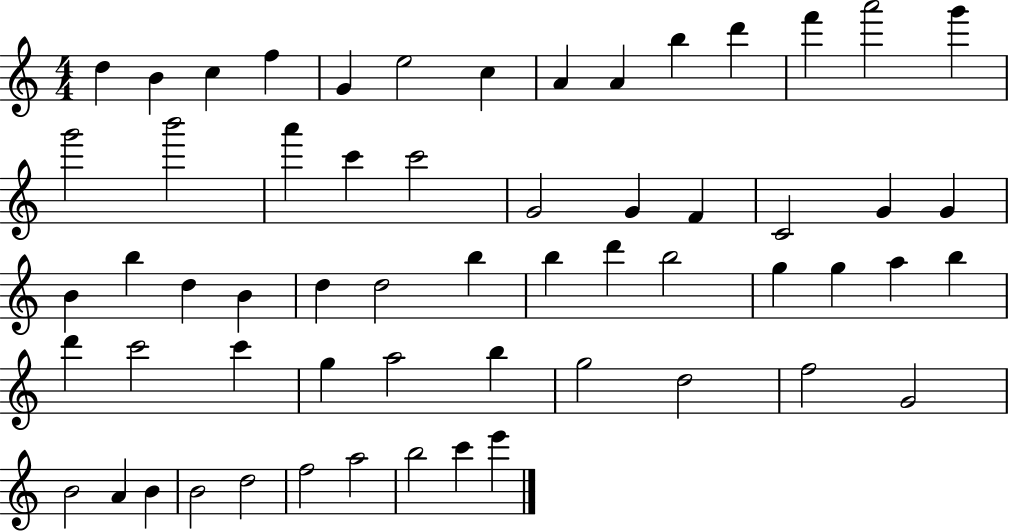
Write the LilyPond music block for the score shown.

{
  \clef treble
  \numericTimeSignature
  \time 4/4
  \key c \major
  d''4 b'4 c''4 f''4 | g'4 e''2 c''4 | a'4 a'4 b''4 d'''4 | f'''4 a'''2 g'''4 | \break g'''2 b'''2 | a'''4 c'''4 c'''2 | g'2 g'4 f'4 | c'2 g'4 g'4 | \break b'4 b''4 d''4 b'4 | d''4 d''2 b''4 | b''4 d'''4 b''2 | g''4 g''4 a''4 b''4 | \break d'''4 c'''2 c'''4 | g''4 a''2 b''4 | g''2 d''2 | f''2 g'2 | \break b'2 a'4 b'4 | b'2 d''2 | f''2 a''2 | b''2 c'''4 e'''4 | \break \bar "|."
}